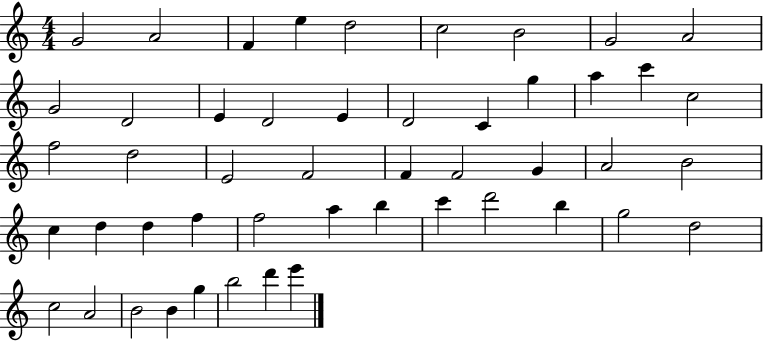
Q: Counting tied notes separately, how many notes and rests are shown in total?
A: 49